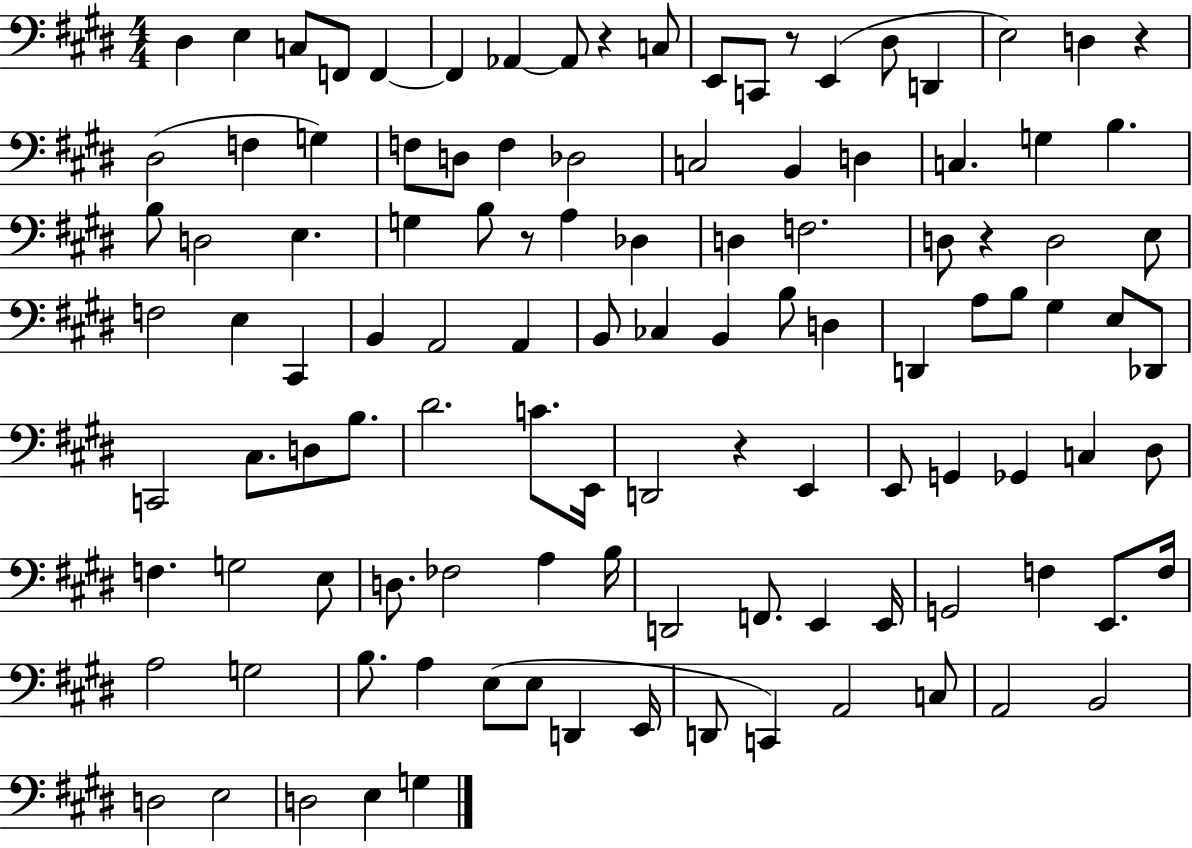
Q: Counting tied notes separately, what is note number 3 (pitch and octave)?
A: C3